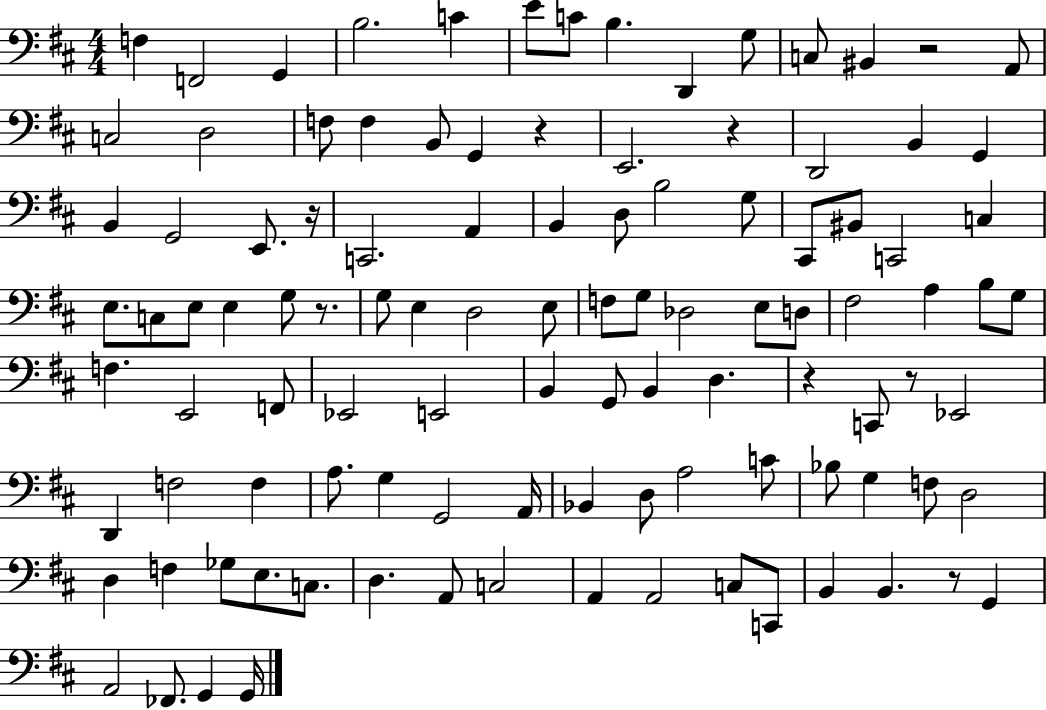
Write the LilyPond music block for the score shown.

{
  \clef bass
  \numericTimeSignature
  \time 4/4
  \key d \major
  f4 f,2 g,4 | b2. c'4 | e'8 c'8 b4. d,4 g8 | c8 bis,4 r2 a,8 | \break c2 d2 | f8 f4 b,8 g,4 r4 | e,2. r4 | d,2 b,4 g,4 | \break b,4 g,2 e,8. r16 | c,2. a,4 | b,4 d8 b2 g8 | cis,8 bis,8 c,2 c4 | \break e8. c8 e8 e4 g8 r8. | g8 e4 d2 e8 | f8 g8 des2 e8 d8 | fis2 a4 b8 g8 | \break f4. e,2 f,8 | ees,2 e,2 | b,4 g,8 b,4 d4. | r4 c,8 r8 ees,2 | \break d,4 f2 f4 | a8. g4 g,2 a,16 | bes,4 d8 a2 c'8 | bes8 g4 f8 d2 | \break d4 f4 ges8 e8. c8. | d4. a,8 c2 | a,4 a,2 c8 c,8 | b,4 b,4. r8 g,4 | \break a,2 fes,8. g,4 g,16 | \bar "|."
}